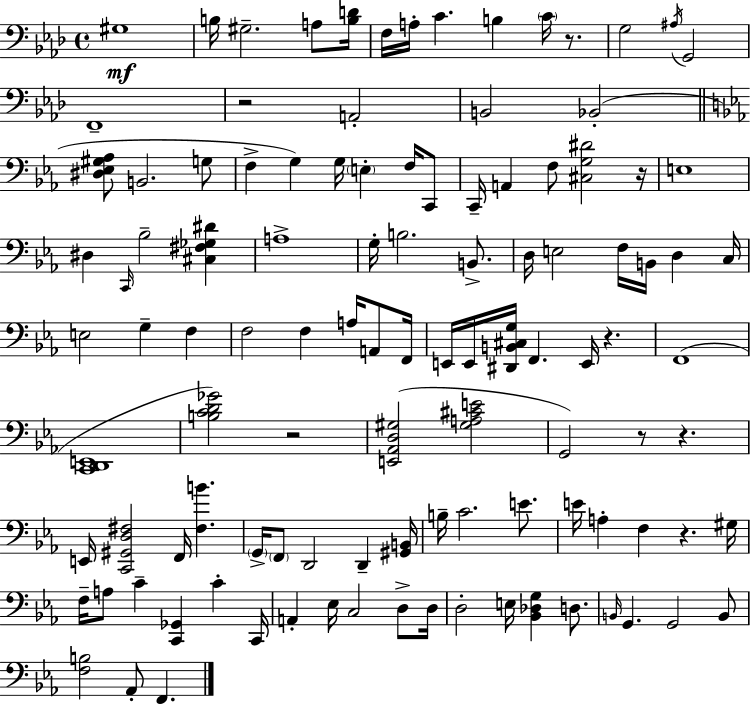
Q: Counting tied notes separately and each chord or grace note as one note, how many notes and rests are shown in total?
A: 110